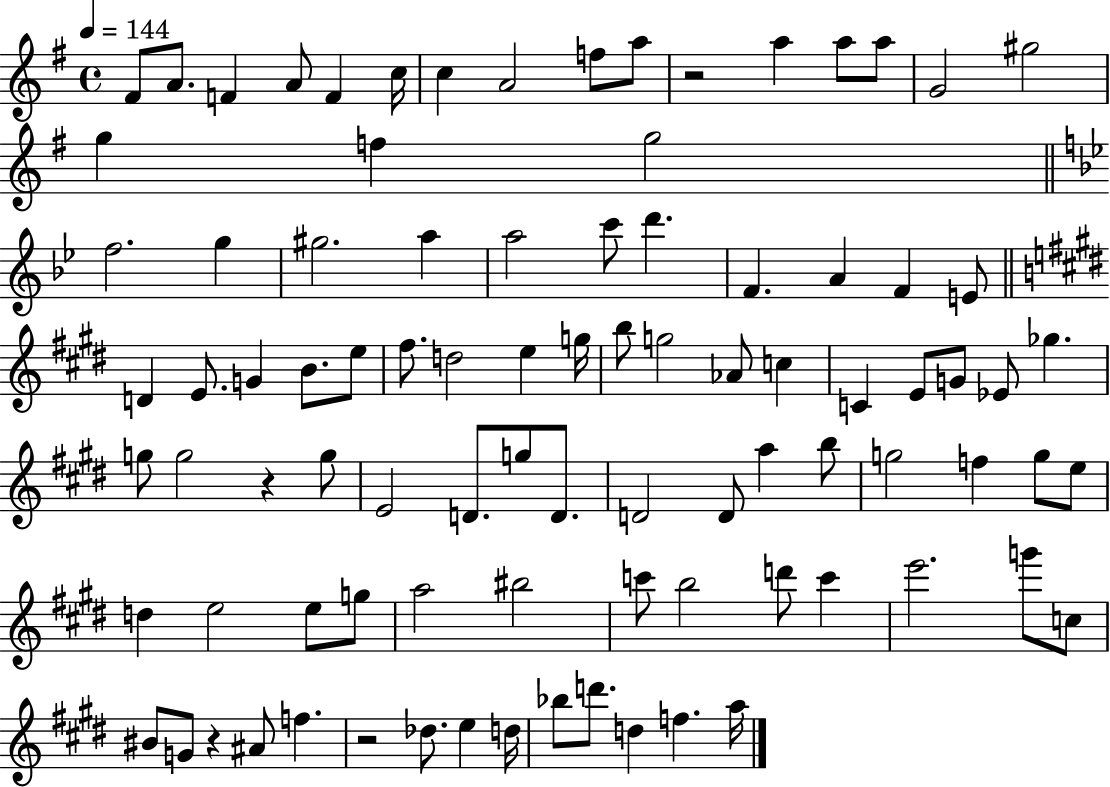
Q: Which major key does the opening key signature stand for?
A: G major